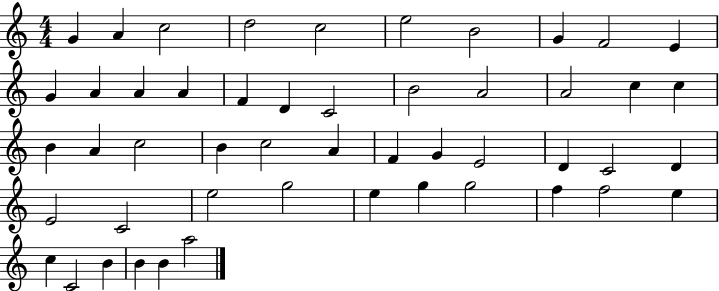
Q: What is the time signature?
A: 4/4